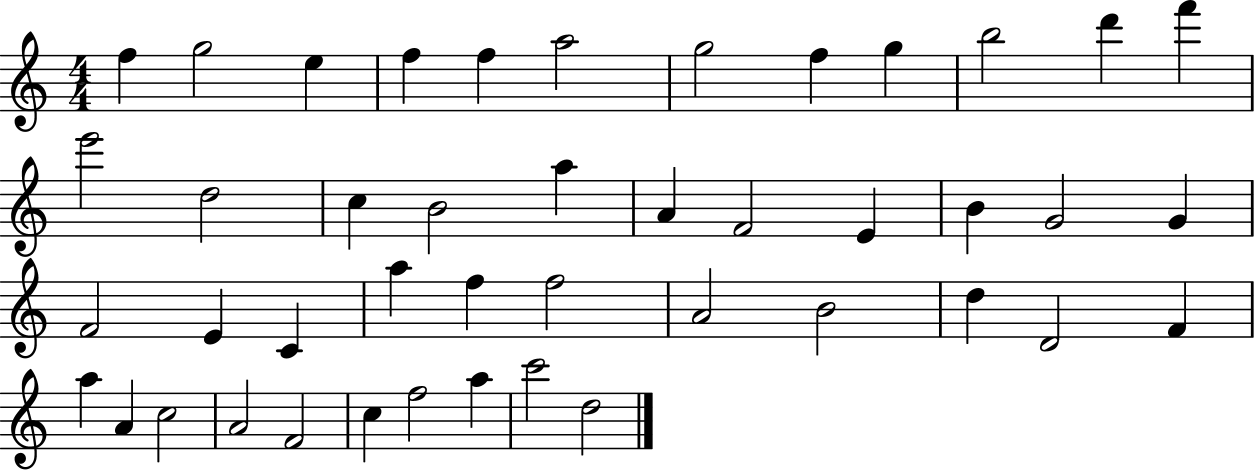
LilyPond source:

{
  \clef treble
  \numericTimeSignature
  \time 4/4
  \key c \major
  f''4 g''2 e''4 | f''4 f''4 a''2 | g''2 f''4 g''4 | b''2 d'''4 f'''4 | \break e'''2 d''2 | c''4 b'2 a''4 | a'4 f'2 e'4 | b'4 g'2 g'4 | \break f'2 e'4 c'4 | a''4 f''4 f''2 | a'2 b'2 | d''4 d'2 f'4 | \break a''4 a'4 c''2 | a'2 f'2 | c''4 f''2 a''4 | c'''2 d''2 | \break \bar "|."
}